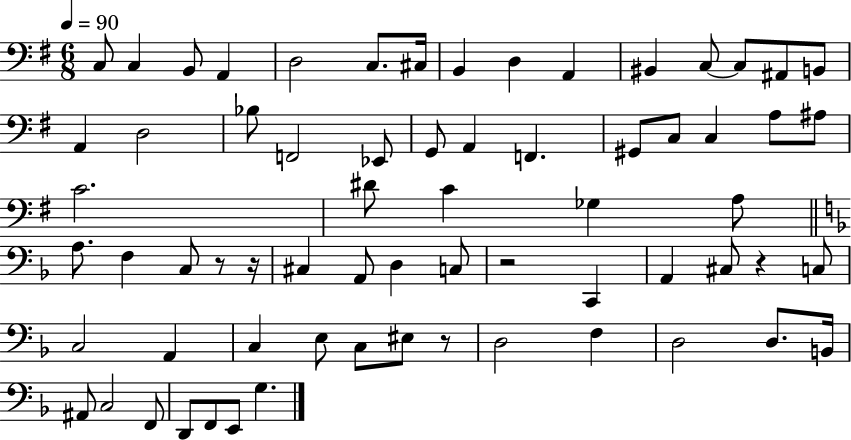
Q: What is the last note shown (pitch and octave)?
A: G3